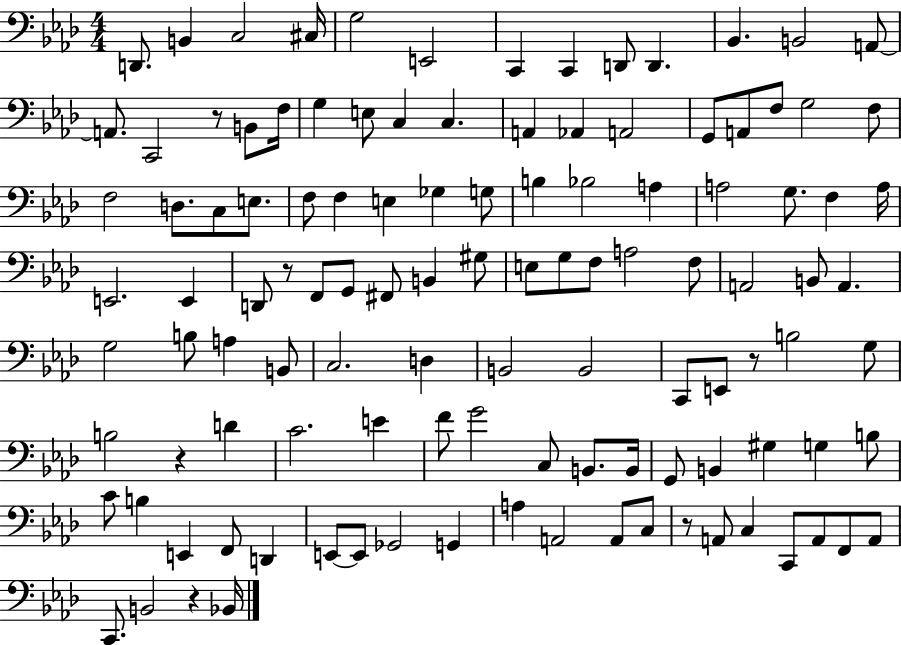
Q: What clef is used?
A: bass